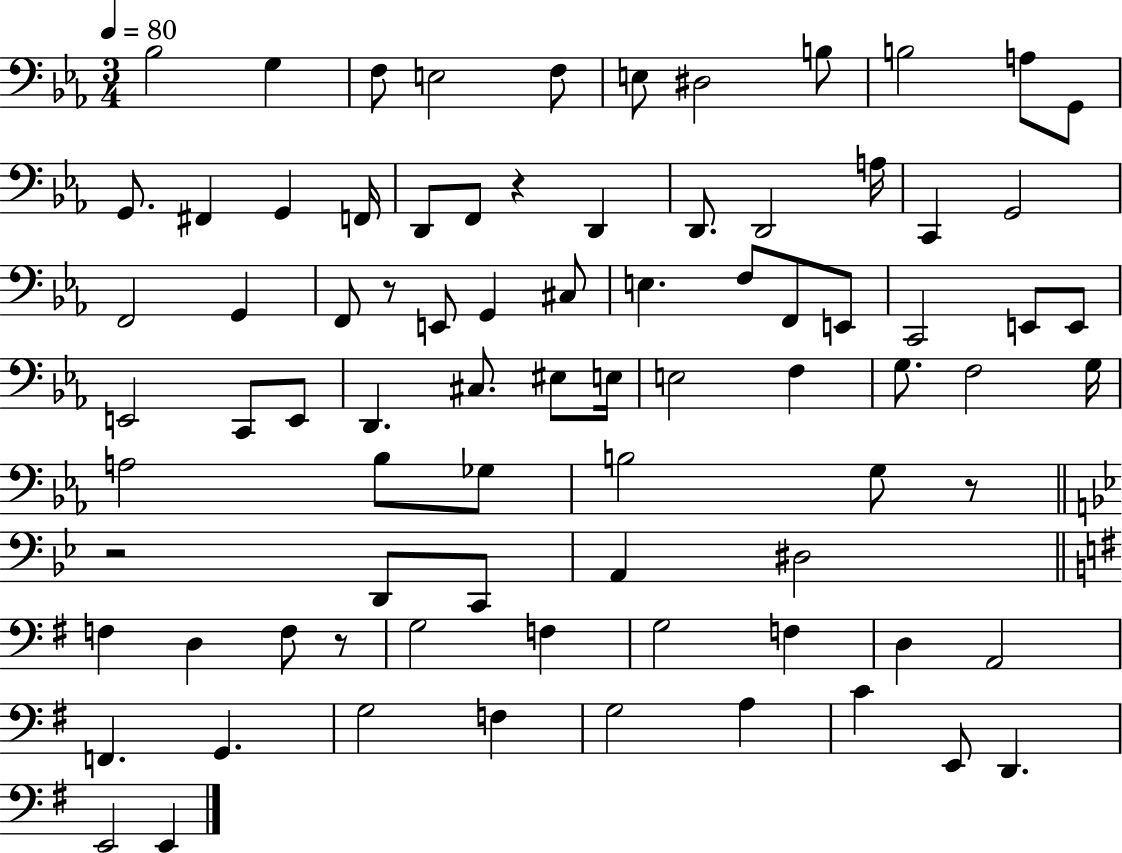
Bb3/h G3/q F3/e E3/h F3/e E3/e D#3/h B3/e B3/h A3/e G2/e G2/e. F#2/q G2/q F2/s D2/e F2/e R/q D2/q D2/e. D2/h A3/s C2/q G2/h F2/h G2/q F2/e R/e E2/e G2/q C#3/e E3/q. F3/e F2/e E2/e C2/h E2/e E2/e E2/h C2/e E2/e D2/q. C#3/e. E#3/e E3/s E3/h F3/q G3/e. F3/h G3/s A3/h Bb3/e Gb3/e B3/h G3/e R/e R/h D2/e C2/e A2/q D#3/h F3/q D3/q F3/e R/e G3/h F3/q G3/h F3/q D3/q A2/h F2/q. G2/q. G3/h F3/q G3/h A3/q C4/q E2/e D2/q. E2/h E2/q